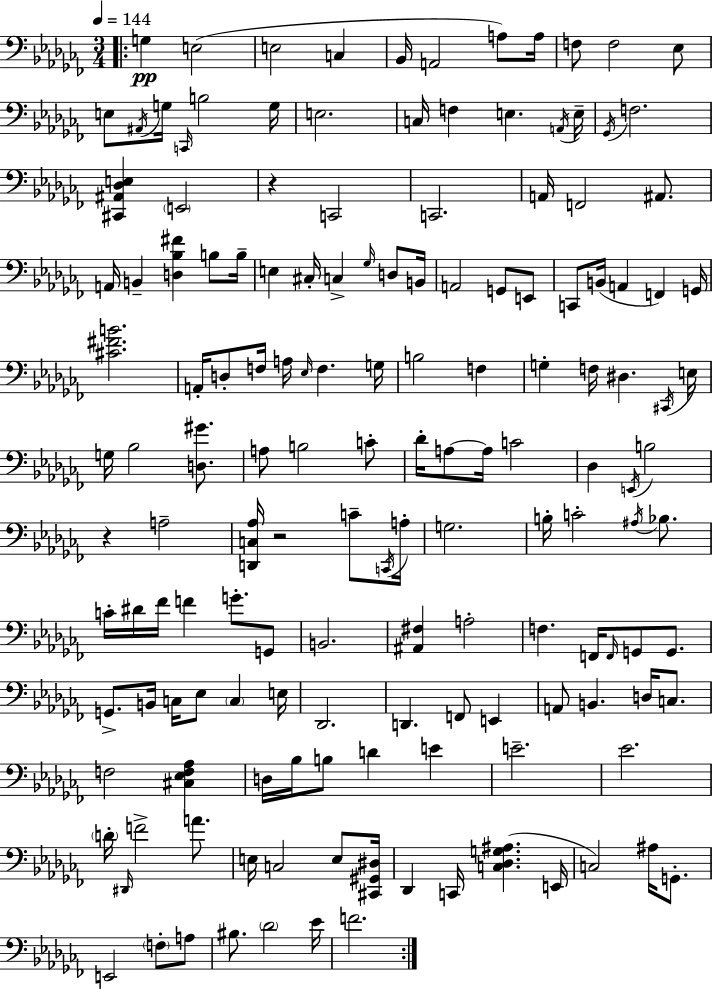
G3/q E3/h E3/h C3/q Bb2/s A2/h A3/e A3/s F3/e F3/h Eb3/e E3/e {A#2/s} G3/s {C2/s} B3/h G3/s E3/h. C3/s F3/q E3/q. {A2/s} E3/s {Gb2/s} F3/h. [C#2,A#2,Db3,E3]/q E2/h R/q C2/h C2/h. A2/s F2/h A#2/e. A2/s B2/q [D3,Bb3,F#4]/q B3/e B3/s E3/q C#3/s C3/q {Gb3/s} D3/e B2/s A2/h G2/e E2/e C2/e B2/s A2/q F2/q G2/s [C#4,F#4,B4]/h. A2/s D3/e F3/s A3/s {Eb3/s} F3/q. G3/s B3/h F3/q G3/q F3/s D#3/q. {C#2/s} E3/s G3/s Bb3/h [D3,G#4]/e. A3/e B3/h C4/e Db4/s A3/e A3/s C4/h Db3/q {E2/s} B3/h R/q A3/h [D2,C3,Ab3]/s R/h C4/e {C2/s} A3/s G3/h. B3/s C4/h {A#3/s} Bb3/e. C4/s D#4/s Fb4/s F4/q G4/e. G2/e B2/h. [A#2,F#3]/q A3/h F3/q. F2/s {F2/s} G2/e G2/e. G2/e. B2/s C3/s Eb3/e C3/q E3/s Db2/h. D2/q. F2/e E2/q A2/e B2/q. D3/s C3/e. F3/h [C#3,Eb3,F3,Ab3]/q D3/s Bb3/s B3/e D4/q E4/q E4/h. Eb4/h. D4/s {D#2/s} F4/h A4/e. E3/s C3/h E3/e [C#2,G#2,D#3]/s Db2/q C2/s [C3,Db3,G3,A#3]/q. E2/s C3/h A#3/s G2/e. E2/h F3/e A3/e B#3/e. Db4/h Eb4/s F4/h.